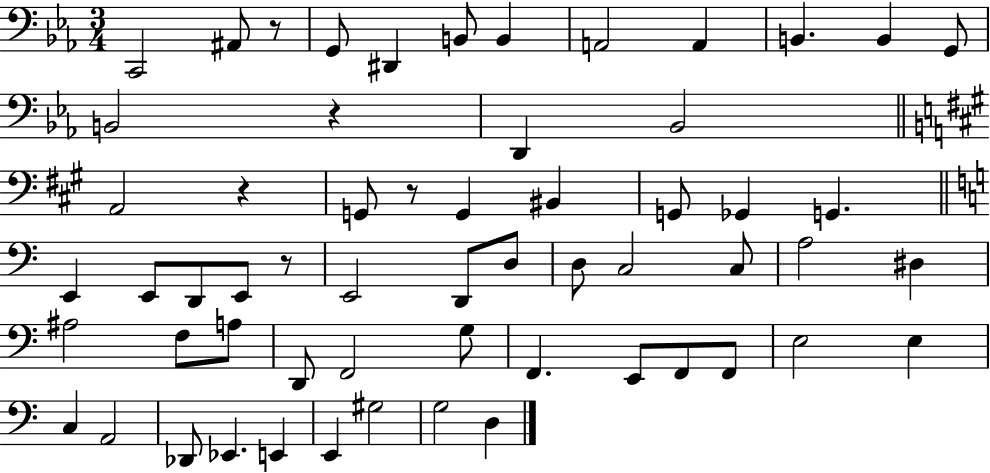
{
  \clef bass
  \numericTimeSignature
  \time 3/4
  \key ees \major
  c,2 ais,8 r8 | g,8 dis,4 b,8 b,4 | a,2 a,4 | b,4. b,4 g,8 | \break b,2 r4 | d,4 bes,2 | \bar "||" \break \key a \major a,2 r4 | g,8 r8 g,4 bis,4 | g,8 ges,4 g,4. | \bar "||" \break \key a \minor e,4 e,8 d,8 e,8 r8 | e,2 d,8 d8 | d8 c2 c8 | a2 dis4 | \break ais2 f8 a8 | d,8 f,2 g8 | f,4. e,8 f,8 f,8 | e2 e4 | \break c4 a,2 | des,8 ees,4. e,4 | e,4 gis2 | g2 d4 | \break \bar "|."
}